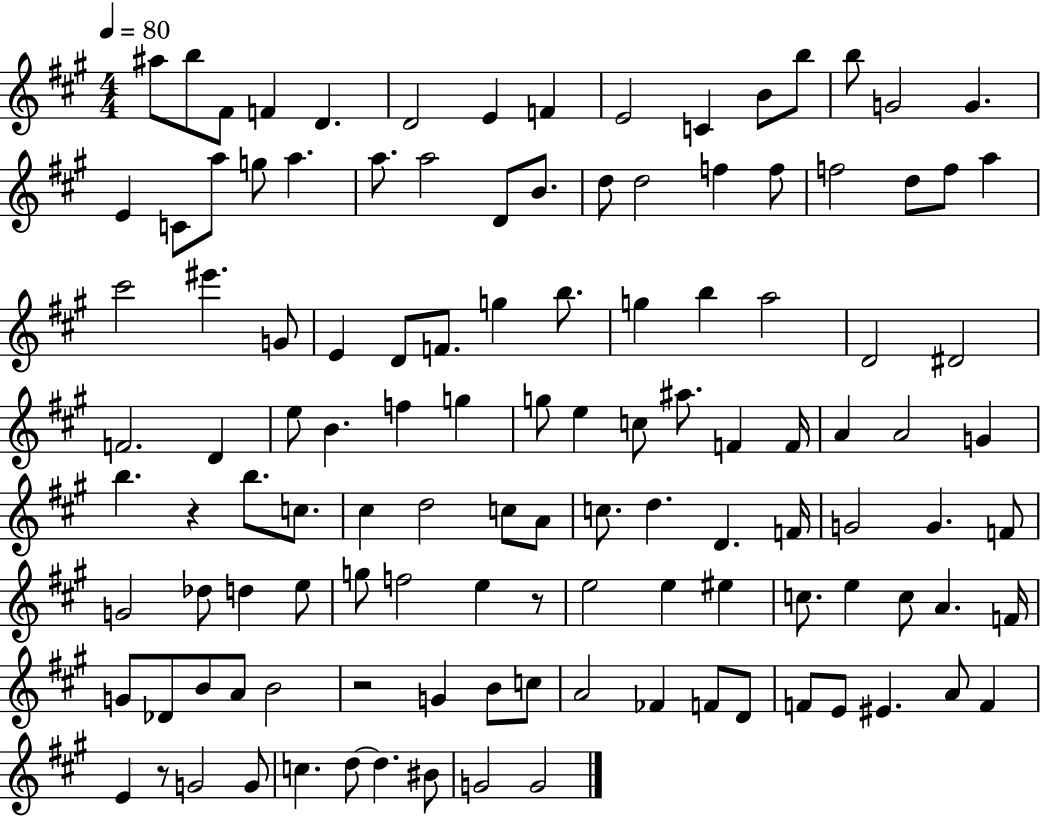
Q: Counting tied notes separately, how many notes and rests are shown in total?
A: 119